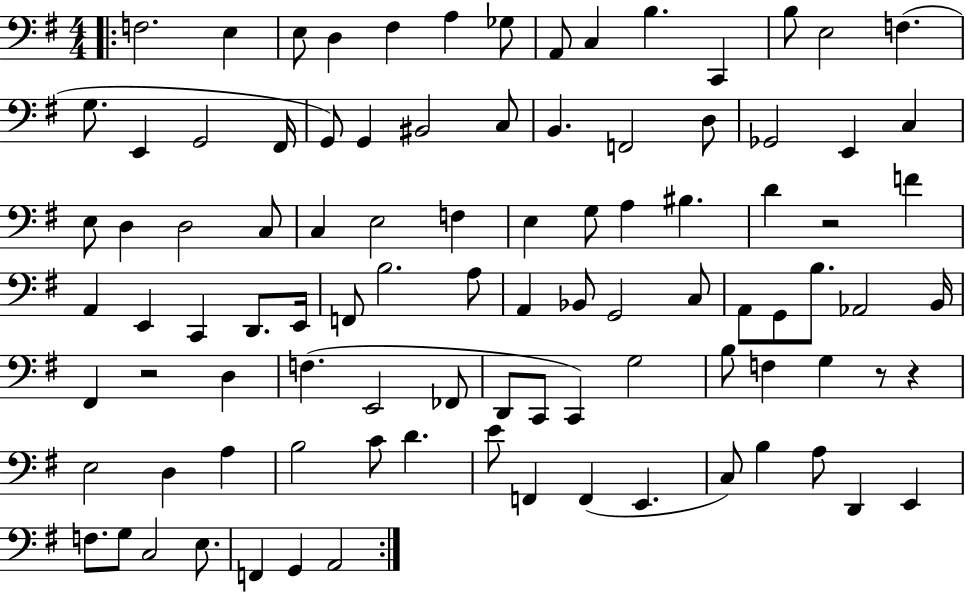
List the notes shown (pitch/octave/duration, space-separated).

F3/h. E3/q E3/e D3/q F#3/q A3/q Gb3/e A2/e C3/q B3/q. C2/q B3/e E3/h F3/q. G3/e. E2/q G2/h F#2/s G2/e G2/q B#2/h C3/e B2/q. F2/h D3/e Gb2/h E2/q C3/q E3/e D3/q D3/h C3/e C3/q E3/h F3/q E3/q G3/e A3/q B#3/q. D4/q R/h F4/q A2/q E2/q C2/q D2/e. E2/s F2/e B3/h. A3/e A2/q Bb2/e G2/h C3/e A2/e G2/e B3/e. Ab2/h B2/s F#2/q R/h D3/q F3/q. E2/h Fb2/e D2/e C2/e C2/q G3/h B3/e F3/q G3/q R/e R/q E3/h D3/q A3/q B3/h C4/e D4/q. E4/e F2/q F2/q E2/q. C3/e B3/q A3/e D2/q E2/q F3/e. G3/e C3/h E3/e. F2/q G2/q A2/h